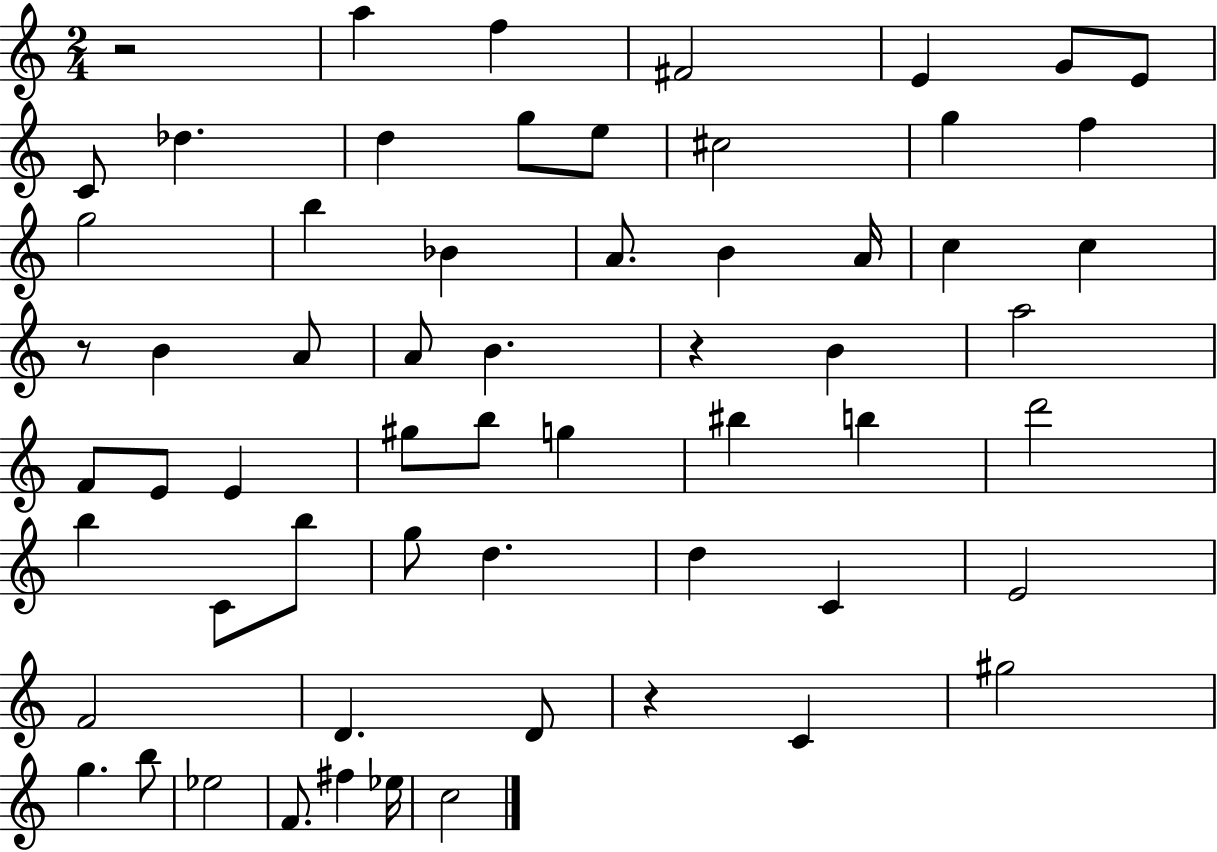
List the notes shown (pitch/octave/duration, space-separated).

R/h A5/q F5/q F#4/h E4/q G4/e E4/e C4/e Db5/q. D5/q G5/e E5/e C#5/h G5/q F5/q G5/h B5/q Bb4/q A4/e. B4/q A4/s C5/q C5/q R/e B4/q A4/e A4/e B4/q. R/q B4/q A5/h F4/e E4/e E4/q G#5/e B5/e G5/q B#5/q B5/q D6/h B5/q C4/e B5/e G5/e D5/q. D5/q C4/q E4/h F4/h D4/q. D4/e R/q C4/q G#5/h G5/q. B5/e Eb5/h F4/e. F#5/q Eb5/s C5/h